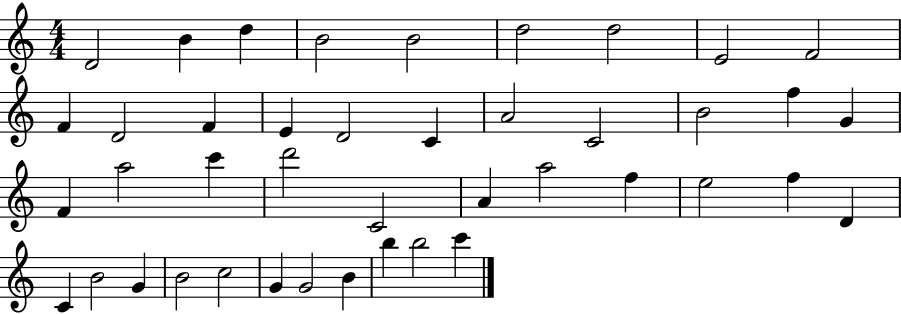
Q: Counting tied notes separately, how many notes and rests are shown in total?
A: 42